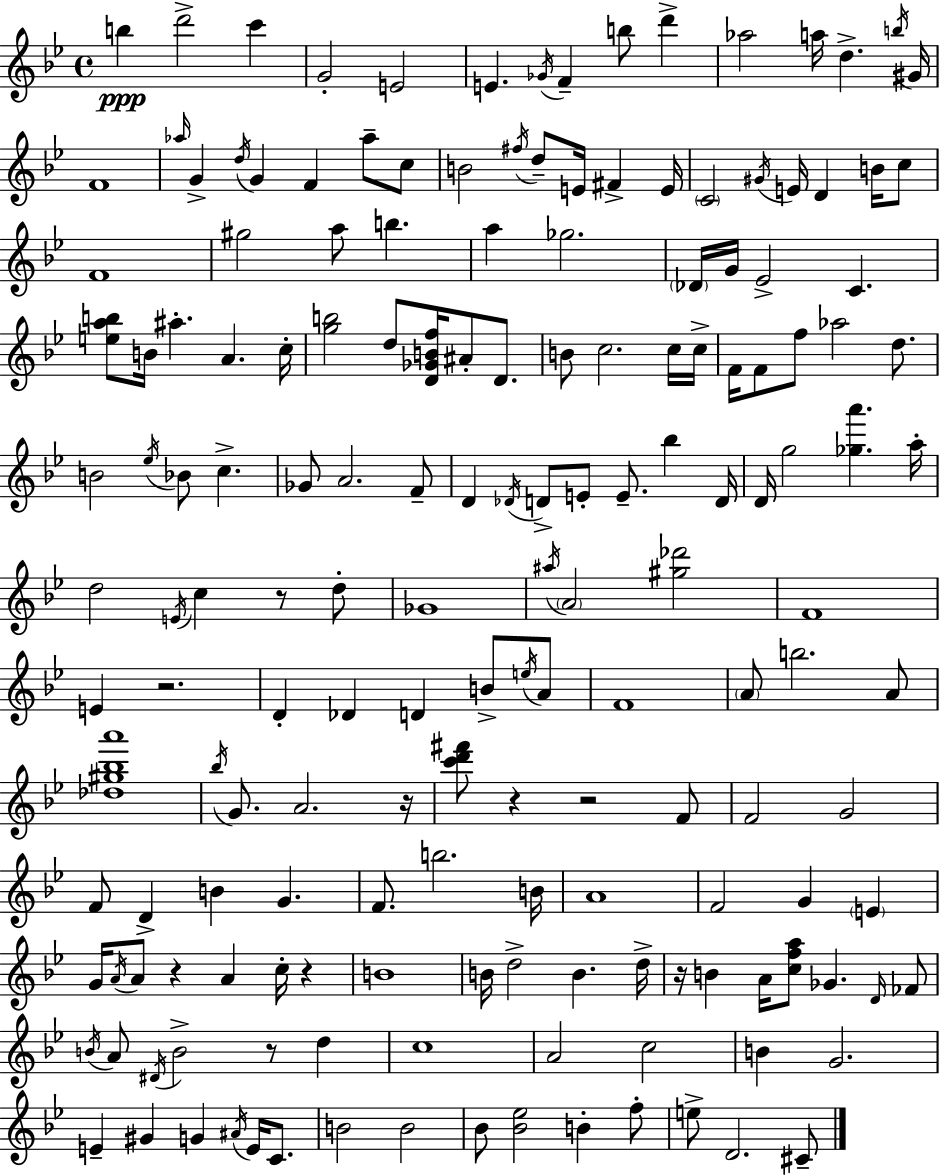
{
  \clef treble
  \time 4/4
  \defaultTimeSignature
  \key g \minor
  b''4\ppp d'''2-> c'''4 | g'2-. e'2 | e'4. \acciaccatura { ges'16 } f'4-- b''8 d'''4-> | aes''2 a''16 d''4.-> \acciaccatura { b''16 } gis'16 | \break f'1 | \grace { aes''16 } g'4-> \acciaccatura { d''16 } g'4 f'4 aes''8-- c''8 | b'2 \acciaccatura { fis''16 } d''8-- e'16 fis'4-> e'16 | \parenthesize c'2 \acciaccatura { gis'16 } e'16 d'4 b'16 c''8 | \break f'1 | gis''2 a''8 b''4. | a''4 ges''2. | \parenthesize des'16 g'16 ees'2-> c'4. | \break <e'' a'' b''>8 b'16 ais''4.-. a'4. c''16-. | <g'' b''>2 d''8 <d' ges' b' f''>16 ais'8-. d'8. | b'8 c''2. c''16 c''16-> | f'16 f'8 f''8 aes''2 d''8. | \break b'2 \acciaccatura { ees''16 } bes'8 c''4.-> | ges'8 a'2. f'8-- | d'4 \acciaccatura { des'16 } d'8-> e'8-. e'8.-- bes''4 d'16 | d'16 g''2 <ges'' a'''>4. a''16-. | \break d''2 \acciaccatura { e'16 } c''4 r8 d''8-. | ges'1 | \acciaccatura { ais''16 } \parenthesize a'2 <gis'' des'''>2 | f'1 | \break e'4 r2. | d'4-. des'4 d'4 b'8-> \acciaccatura { e''16 } a'8 | f'1 | \parenthesize a'8 b''2. a'8 | \break <des'' gis'' bes'' a'''>1 | \acciaccatura { bes''16 } g'8. a'2. r16 | <c''' d''' fis'''>8 r4 r2 f'8 | f'2 g'2 | \break f'8 d'4-> b'4 g'4. | f'8. b''2. b'16 | a'1 | f'2 g'4 \parenthesize e'4 | \break g'16 \acciaccatura { a'16 } a'8 r4 a'4 c''16-. r4 | b'1 | b'16 d''2-> b'4. d''16-> | r16 b'4 a'16 <c'' f'' a''>8 ges'4. \grace { d'16 } fes'8 | \break \acciaccatura { b'16 } a'8 \acciaccatura { dis'16 } b'2-> r8 d''4 | c''1 | a'2 c''2 | b'4 g'2. | \break e'4-- gis'4 g'4 \acciaccatura { ais'16 } e'16 c'8. | b'2 b'2 | bes'8 <bes' ees''>2 b'4-. f''8-. | e''8-> d'2. cis'8-- | \break \bar "|."
}